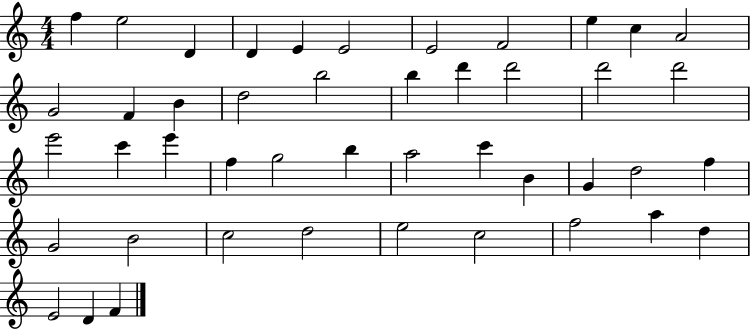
{
  \clef treble
  \numericTimeSignature
  \time 4/4
  \key c \major
  f''4 e''2 d'4 | d'4 e'4 e'2 | e'2 f'2 | e''4 c''4 a'2 | \break g'2 f'4 b'4 | d''2 b''2 | b''4 d'''4 d'''2 | d'''2 d'''2 | \break e'''2 c'''4 e'''4 | f''4 g''2 b''4 | a''2 c'''4 b'4 | g'4 d''2 f''4 | \break g'2 b'2 | c''2 d''2 | e''2 c''2 | f''2 a''4 d''4 | \break e'2 d'4 f'4 | \bar "|."
}